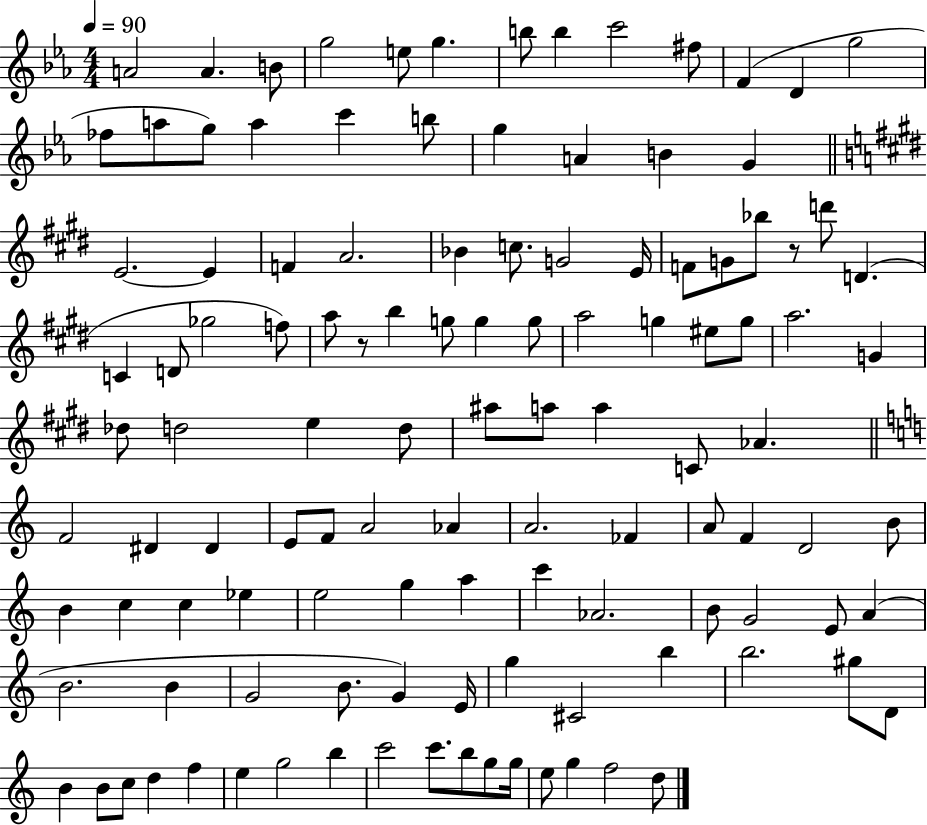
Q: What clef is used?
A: treble